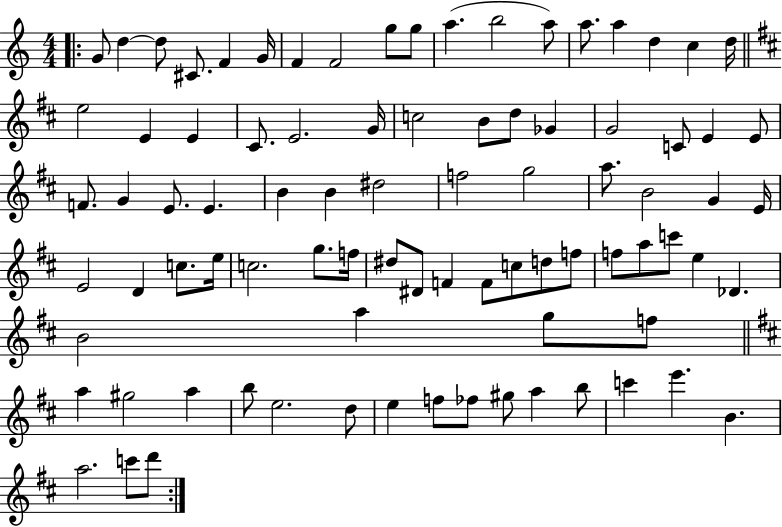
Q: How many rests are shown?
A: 0